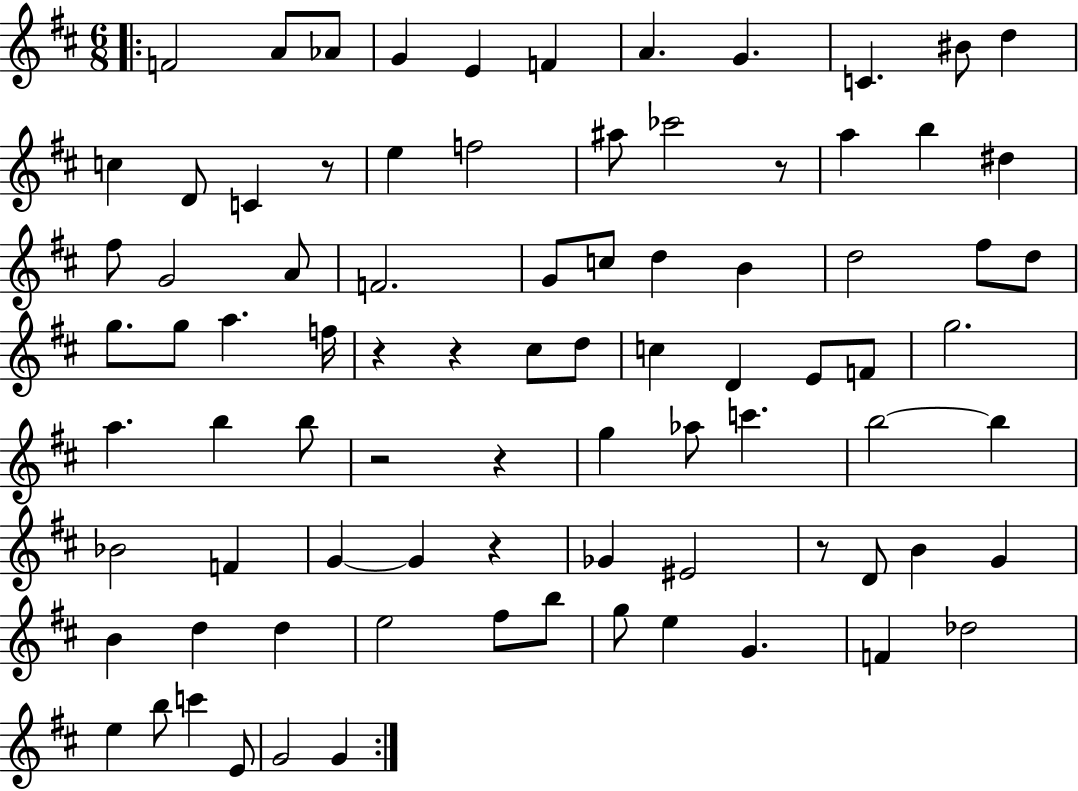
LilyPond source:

{
  \clef treble
  \numericTimeSignature
  \time 6/8
  \key d \major
  \repeat volta 2 { \bar ".|:" f'2 a'8 aes'8 | g'4 e'4 f'4 | a'4. g'4. | c'4. bis'8 d''4 | \break c''4 d'8 c'4 r8 | e''4 f''2 | ais''8 ces'''2 r8 | a''4 b''4 dis''4 | \break fis''8 g'2 a'8 | f'2. | g'8 c''8 d''4 b'4 | d''2 fis''8 d''8 | \break g''8. g''8 a''4. f''16 | r4 r4 cis''8 d''8 | c''4 d'4 e'8 f'8 | g''2. | \break a''4. b''4 b''8 | r2 r4 | g''4 aes''8 c'''4. | b''2~ b''4 | \break bes'2 f'4 | g'4~ g'4 r4 | ges'4 eis'2 | r8 d'8 b'4 g'4 | \break b'4 d''4 d''4 | e''2 fis''8 b''8 | g''8 e''4 g'4. | f'4 des''2 | \break e''4 b''8 c'''4 e'8 | g'2 g'4 | }
}